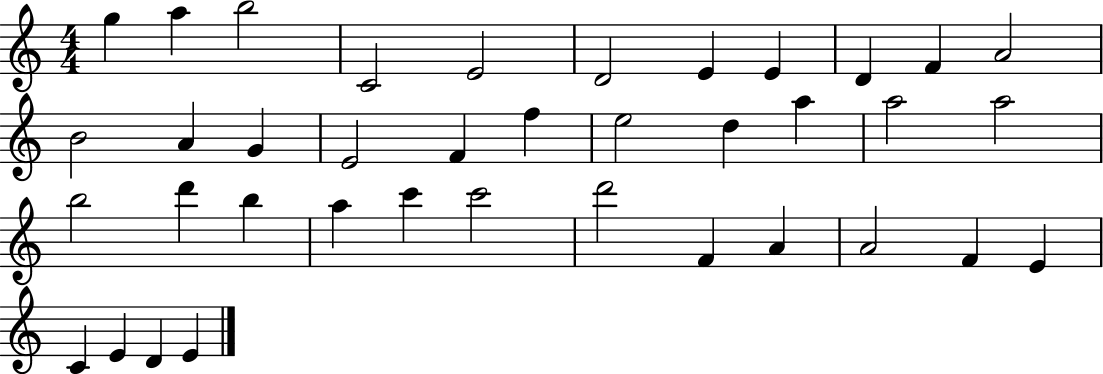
G5/q A5/q B5/h C4/h E4/h D4/h E4/q E4/q D4/q F4/q A4/h B4/h A4/q G4/q E4/h F4/q F5/q E5/h D5/q A5/q A5/h A5/h B5/h D6/q B5/q A5/q C6/q C6/h D6/h F4/q A4/q A4/h F4/q E4/q C4/q E4/q D4/q E4/q